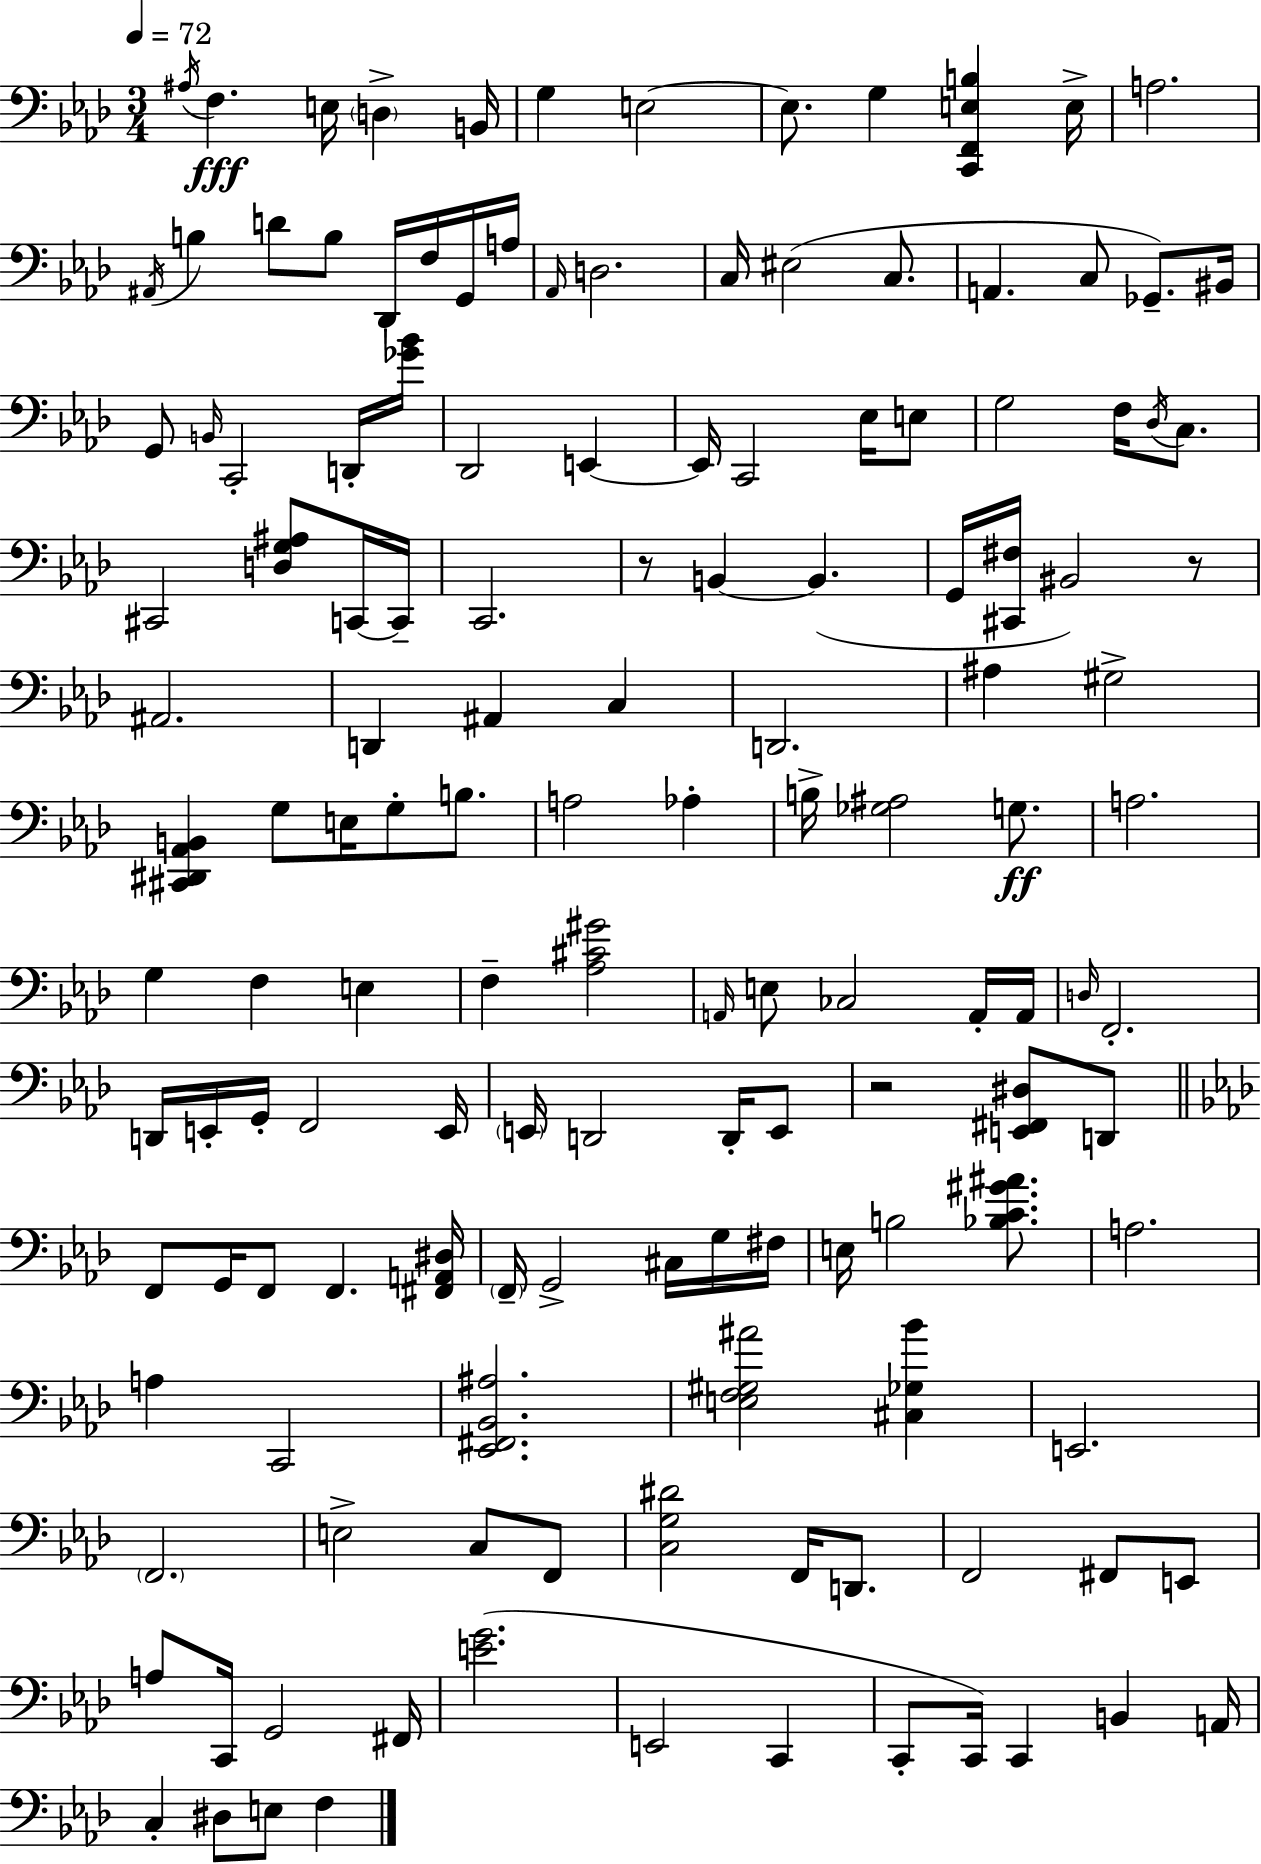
{
  \clef bass
  \numericTimeSignature
  \time 3/4
  \key aes \major
  \tempo 4 = 72
  \acciaccatura { ais16 }\fff f4. e16 \parenthesize d4-> b,16 | g4 e2~ | e8. g4 <c, f, e b>4 e16-> | a2. | \break \acciaccatura { ais,16 } b4 d'8 b8 des,16 f16 g,16 a16 | \grace { aes,16 } d2. | c16 eis2( c8. | a,4. c8 ges,8.--) bis,16 | \break g,8 \grace { b,16 } c,2-. d,16-. <ges' bes'>16 | des,2 e,4~ | e,16 c,2 ees16 e8 | g2 f16 \acciaccatura { des16 } c8. | \break cis,2 <d g ais>8 c,16~ c,16-- | c,2. | r8 b,4~ b,4.( | g,16 <cis, fis>16 bis,2) r8 | \break ais,2. | d,4 ais,4 c4 | d,2. | ais4 gis2-> | \break <cis, dis, aes, b,>4 g8 e16 g8-. b8. | a2 aes4-. | b16-> <ges ais>2 g8.\ff | a2. | \break g4 f4 e4 | f4-- <aes cis' gis'>2 | \grace { a,16 } e8 ces2 a,16-. a,16 | \grace { d16 } f,2.-. | \break d,16 e,16-. g,16-. f,2 e,16 | \parenthesize e,16 d,2 d,16-. e,8 | r2 <e, fis, dis>8 d,8 | \bar "||" \break \key f \minor f,8 g,16 f,8 f,4. <fis, a, dis>16 | \parenthesize f,16-- g,2-> cis16 g16 fis16 | e16 b2 <bes c' gis' ais'>8. | a2. | \break a4 c,2 | <ees, fis, bes, ais>2. | <e f gis ais'>2 <cis ges bes'>4 | e,2. | \break \parenthesize f,2. | e2-> c8 f,8 | <c g dis'>2 f,16 d,8. | f,2 fis,8 e,8 | \break a8 c,16 g,2 fis,16 | <e' g'>2.( | e,2 c,4 | c,8-. c,16) c,4 b,4 a,16 | \break c4-. dis8 e8 f4 | \bar "|."
}